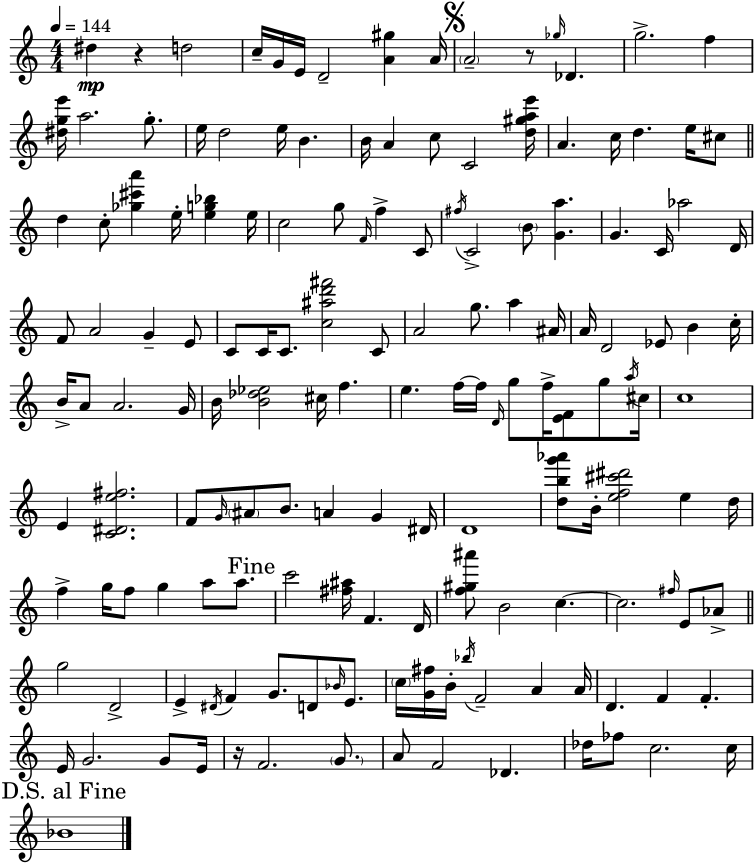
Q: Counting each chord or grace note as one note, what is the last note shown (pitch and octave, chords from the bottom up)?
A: Bb4